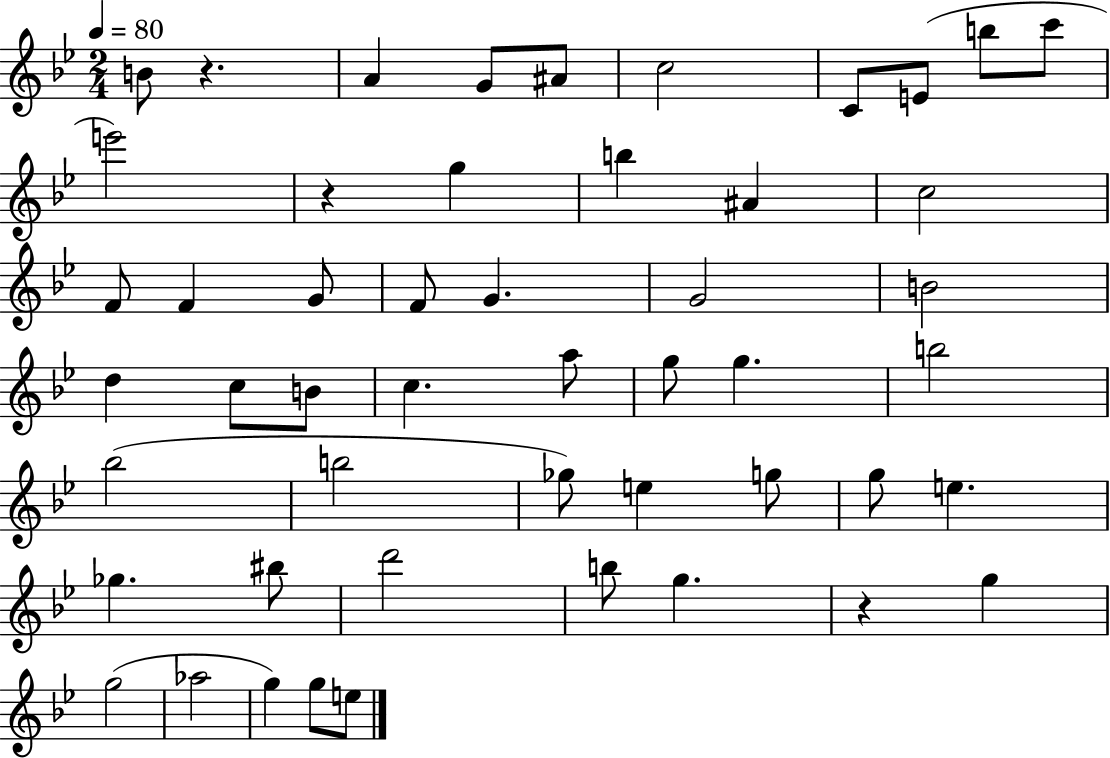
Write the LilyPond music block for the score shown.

{
  \clef treble
  \numericTimeSignature
  \time 2/4
  \key bes \major
  \tempo 4 = 80
  b'8 r4. | a'4 g'8 ais'8 | c''2 | c'8 e'8( b''8 c'''8 | \break e'''2) | r4 g''4 | b''4 ais'4 | c''2 | \break f'8 f'4 g'8 | f'8 g'4. | g'2 | b'2 | \break d''4 c''8 b'8 | c''4. a''8 | g''8 g''4. | b''2 | \break bes''2( | b''2 | ges''8) e''4 g''8 | g''8 e''4. | \break ges''4. bis''8 | d'''2 | b''8 g''4. | r4 g''4 | \break g''2( | aes''2 | g''4) g''8 e''8 | \bar "|."
}